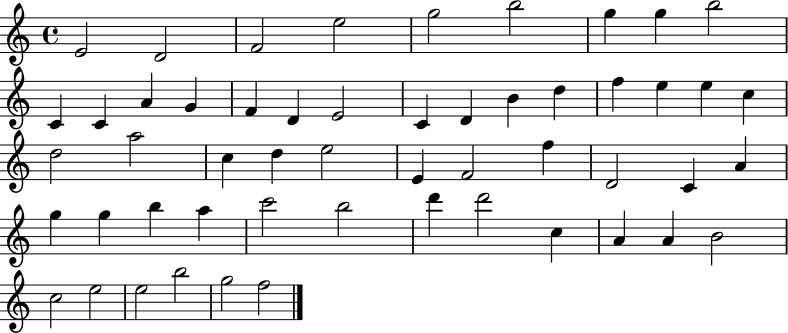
E4/h D4/h F4/h E5/h G5/h B5/h G5/q G5/q B5/h C4/q C4/q A4/q G4/q F4/q D4/q E4/h C4/q D4/q B4/q D5/q F5/q E5/q E5/q C5/q D5/h A5/h C5/q D5/q E5/h E4/q F4/h F5/q D4/h C4/q A4/q G5/q G5/q B5/q A5/q C6/h B5/h D6/q D6/h C5/q A4/q A4/q B4/h C5/h E5/h E5/h B5/h G5/h F5/h